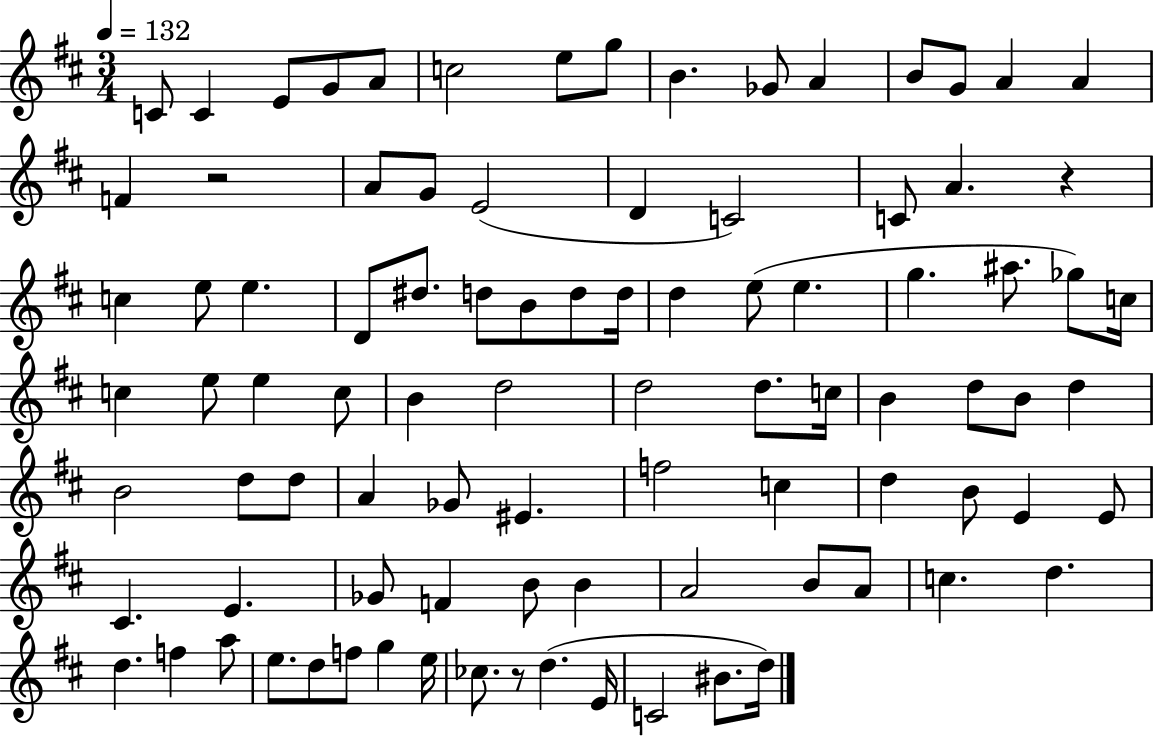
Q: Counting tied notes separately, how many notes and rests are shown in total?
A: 92